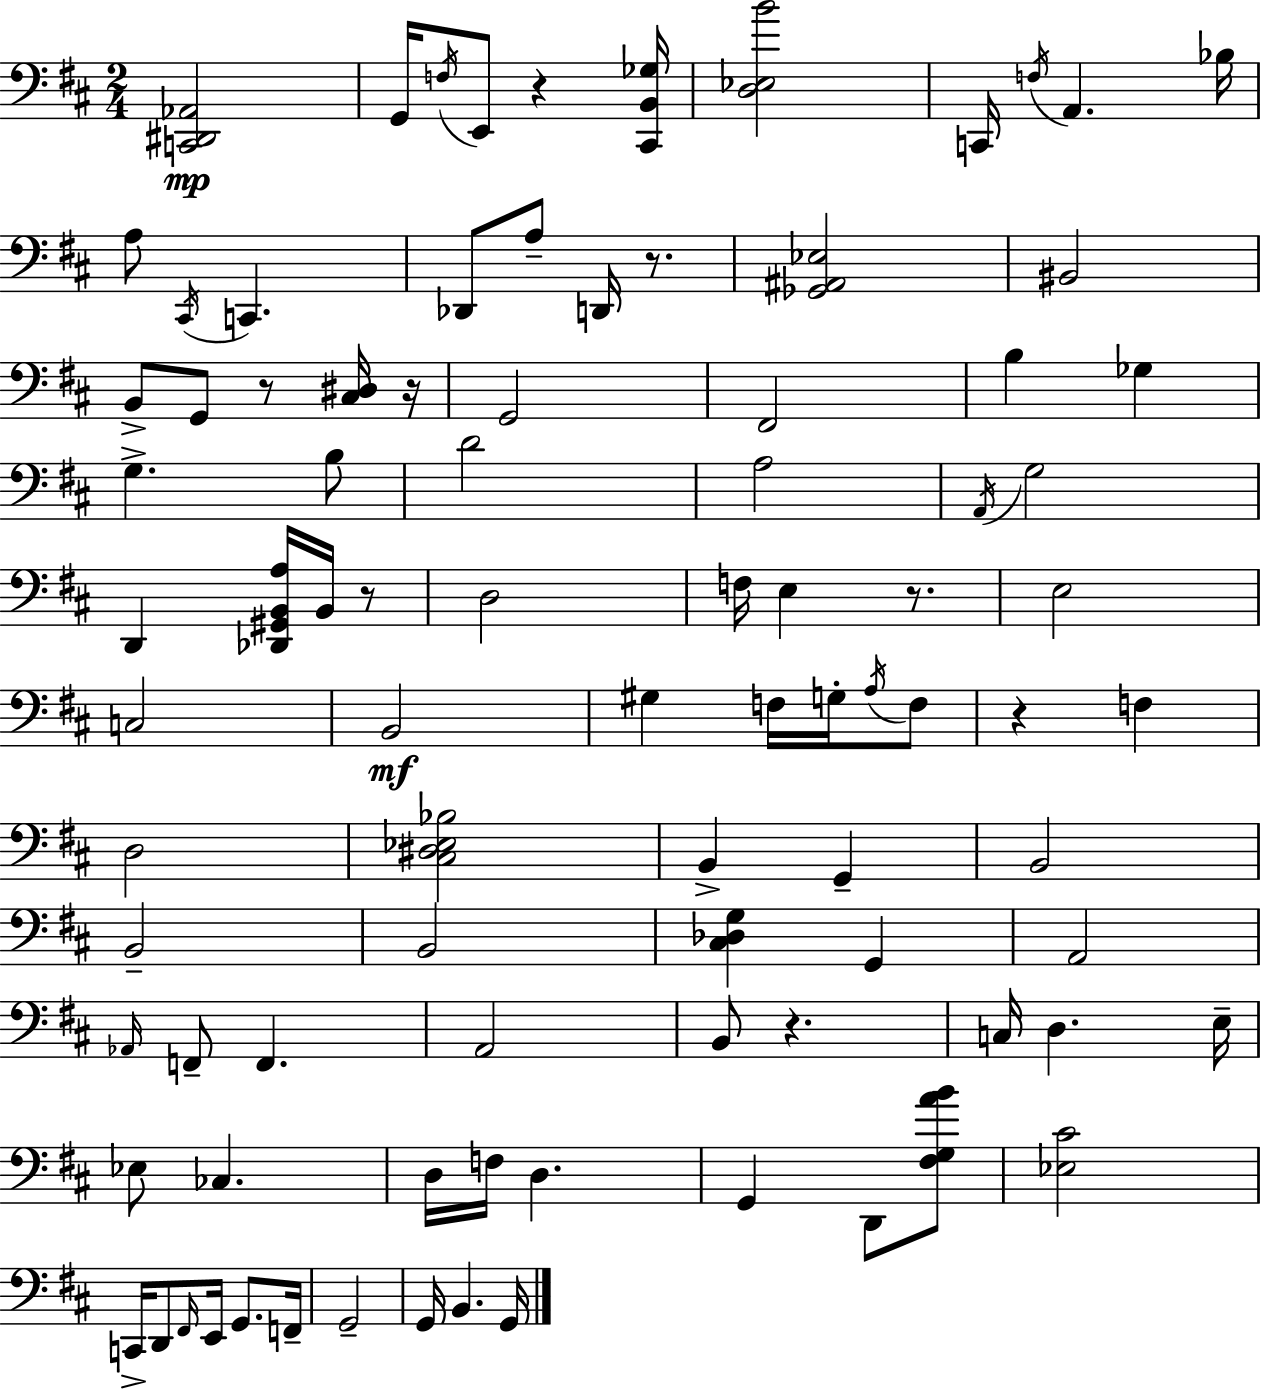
[C2,D#2,Ab2]/h G2/s {F3/s} E2/e R/q [C#2,B2,Gb3]/s [D3,Eb3,B4]/h C2/s {F3/s} A2/q. Bb3/s A3/e {C#2/s} C2/q. Db2/e A3/e D2/s R/e. [Gb2,A#2,Eb3]/h B#2/h B2/e G2/e R/e [C#3,D#3]/s R/s G2/h F#2/h B3/q Gb3/q G3/q. B3/e D4/h A3/h {A2/s} G3/h D2/q [Db2,G#2,B2,A3]/s B2/s R/e D3/h F3/s E3/q R/e. E3/h C3/h B2/h G#3/q F3/s G3/s {A3/s} F3/e R/q F3/q D3/h [C#3,D#3,Eb3,Bb3]/h B2/q G2/q B2/h B2/h B2/h [C#3,Db3,G3]/q G2/q A2/h {Ab2/s} F2/e F2/q. A2/h B2/e R/q. C3/s D3/q. E3/s Eb3/e Cb3/q. D3/s F3/s D3/q. G2/q D2/e [F#3,G3,A4,B4]/e [Eb3,C#4]/h C2/s D2/e {F#2/s} E2/s G2/e. F2/s G2/h G2/s B2/q. G2/s